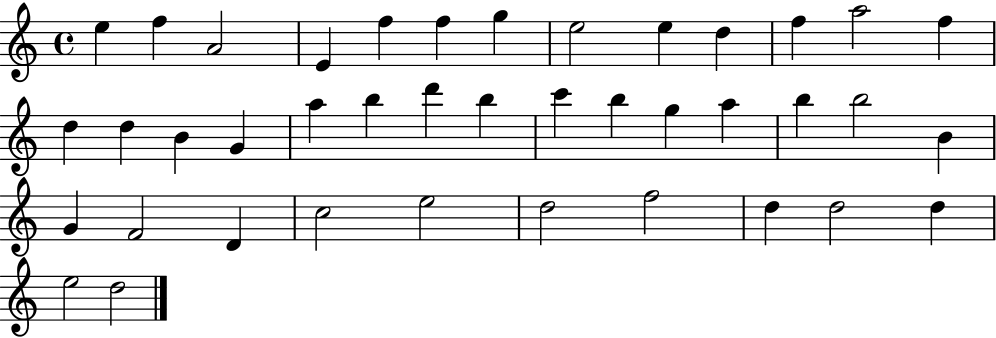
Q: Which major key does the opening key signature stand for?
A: C major